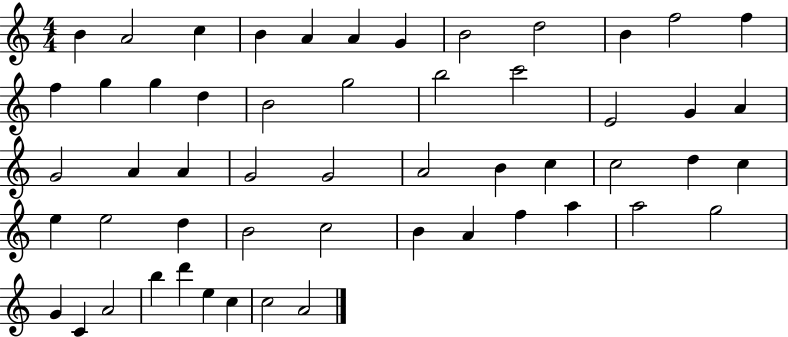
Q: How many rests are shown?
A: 0